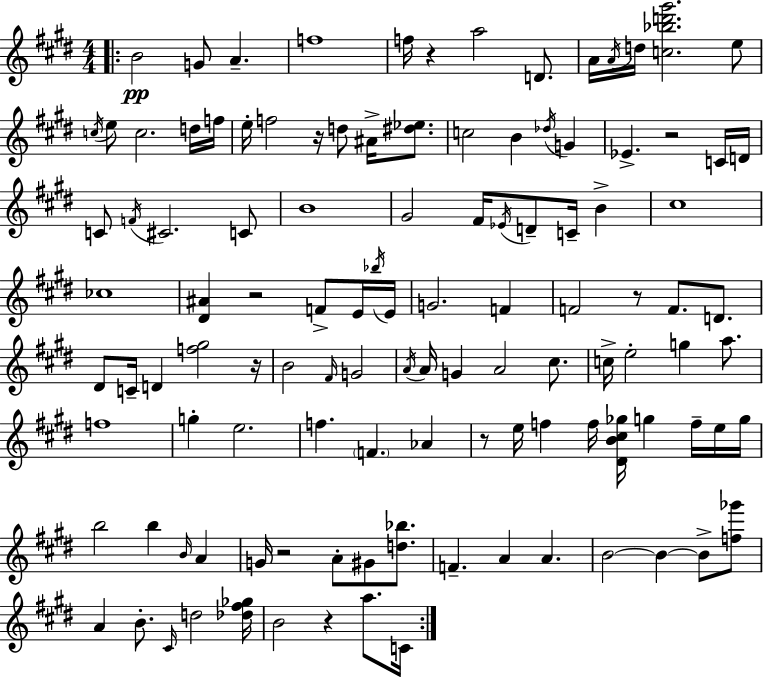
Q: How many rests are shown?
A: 9